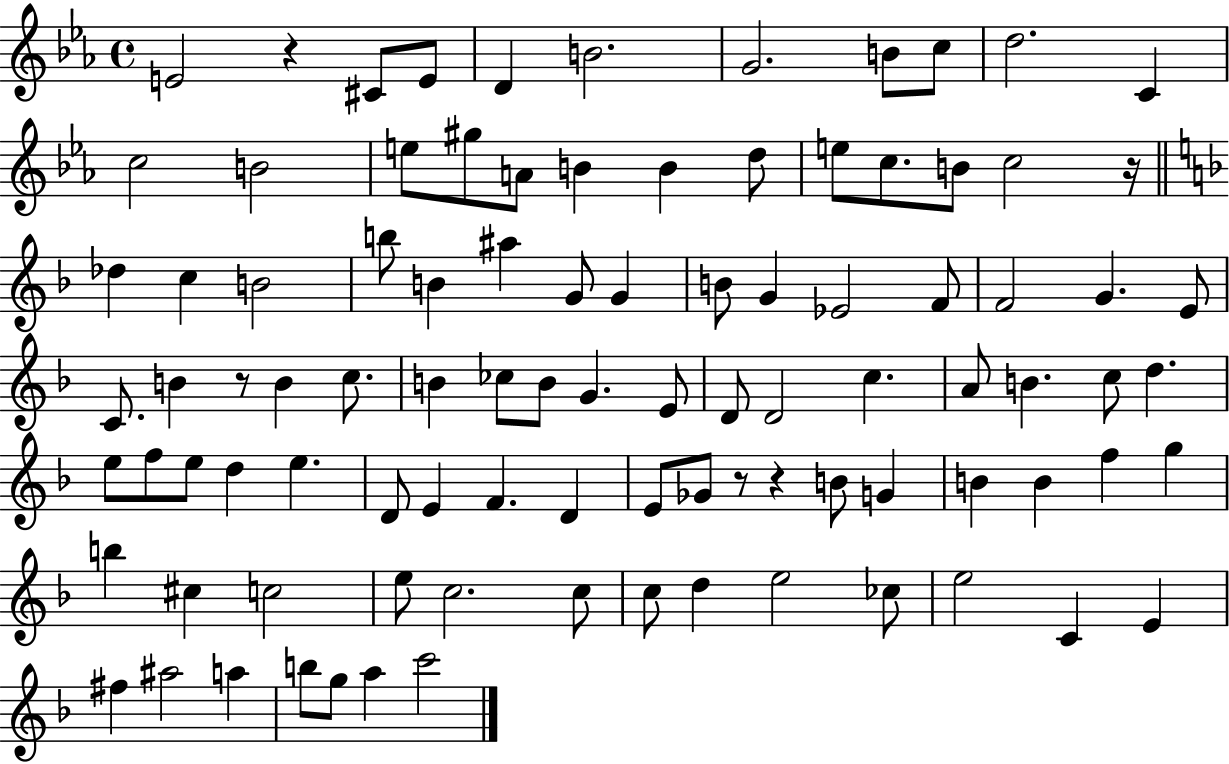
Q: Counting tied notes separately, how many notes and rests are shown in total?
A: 95